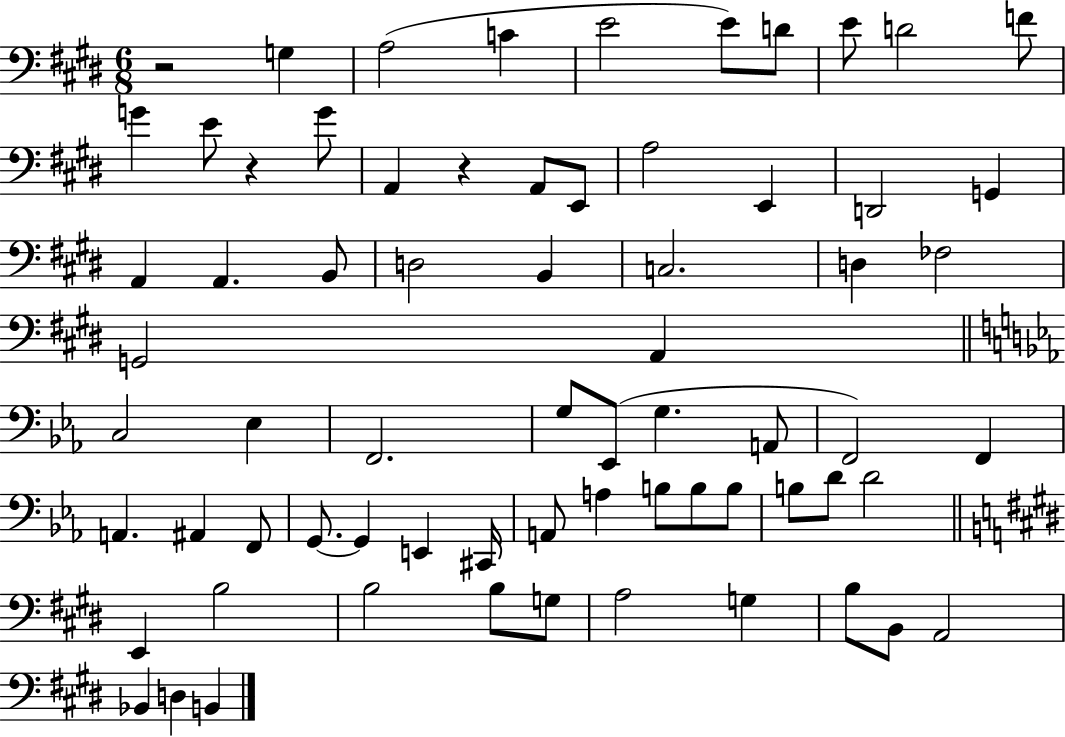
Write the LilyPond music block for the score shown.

{
  \clef bass
  \numericTimeSignature
  \time 6/8
  \key e \major
  r2 g4 | a2( c'4 | e'2 e'8) d'8 | e'8 d'2 f'8 | \break g'4 e'8 r4 g'8 | a,4 r4 a,8 e,8 | a2 e,4 | d,2 g,4 | \break a,4 a,4. b,8 | d2 b,4 | c2. | d4 fes2 | \break g,2 a,4 | \bar "||" \break \key c \minor c2 ees4 | f,2. | g8 ees,8( g4. a,8 | f,2) f,4 | \break a,4. ais,4 f,8 | g,8.~ g,4 e,4 cis,16 | a,8 a4 b8 b8 b8 | b8 d'8 d'2 | \break \bar "||" \break \key e \major e,4 b2 | b2 b8 g8 | a2 g4 | b8 b,8 a,2 | \break bes,4 d4 b,4 | \bar "|."
}